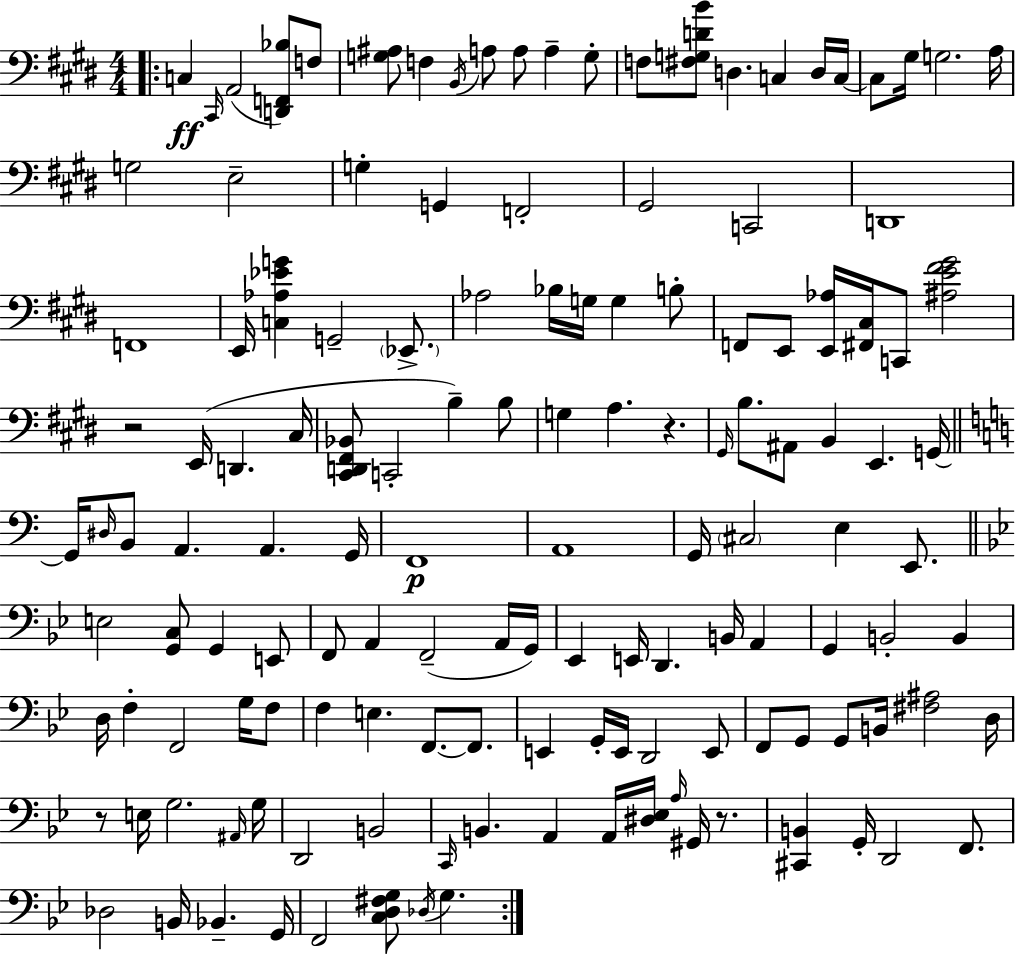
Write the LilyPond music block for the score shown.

{
  \clef bass
  \numericTimeSignature
  \time 4/4
  \key e \major
  \repeat volta 2 { \bar ".|:" c4\ff \grace { cis,16 }( a,2 <d, f, bes>8) f8 | <g ais>8 f4 \acciaccatura { b,16 } a8 a8 a4-- g8-. | f8 <fis g d' b'>8 d4. c4 d16 c16~ | c8 gis16 g2. a16 | \break g2 e2-- | g4-. g,4 f,2-. | gis,2 c,2 | d,1 | \break f,1 | e,16 <c aes ees' g'>4 g,2-- \parenthesize ees,8.-> | aes2 bes16 g16 g4 b8-. | f,8 e,8 <e, aes>16 <fis, cis>16 c,8 <ais e' fis' gis'>2 | \break r2 e,16( d,4. cis16 | <cis, d, fis, bes,>8 c,2-. b4--) b8 | g4 a4. r4. | \grace { gis,16 } b8. ais,8 b,4 e,4. g,16~ | \break \bar "||" \break \key c \major g,16 \grace { dis16 } b,8 a,4. a,4. g,16 | f,1\p | a,1 | g,16 \parenthesize cis2 e4 e,8. | \break \bar "||" \break \key g \minor e2 <g, c>8 g,4 e,8 | f,8 a,4 f,2--( a,16 g,16) | ees,4 e,16 d,4. b,16 a,4 | g,4 b,2-. b,4 | \break d16 f4-. f,2 g16 f8 | f4 e4. f,8.~ f,8. | e,4 g,16-. e,16 d,2 e,8 | f,8 g,8 g,8 b,16 <fis ais>2 d16 | \break r8 e16 g2. \grace { ais,16 } g16 | d,2 b,2 | \grace { c,16 } b,4. a,4 a,16 <dis ees>16 \grace { a16 } gis,16 r8. | <cis, b,>4 g,16-. d,2 f,8. | \break des2 b,16 bes,4.-- g,16 | f,2 <c d fis g>8 \acciaccatura { des16 } g4. | }
}